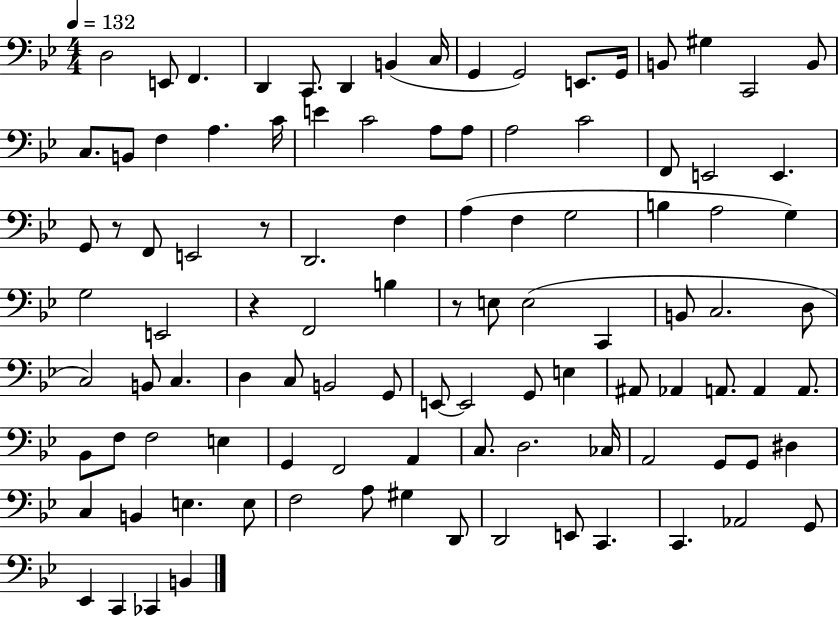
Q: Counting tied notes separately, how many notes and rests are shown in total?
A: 103